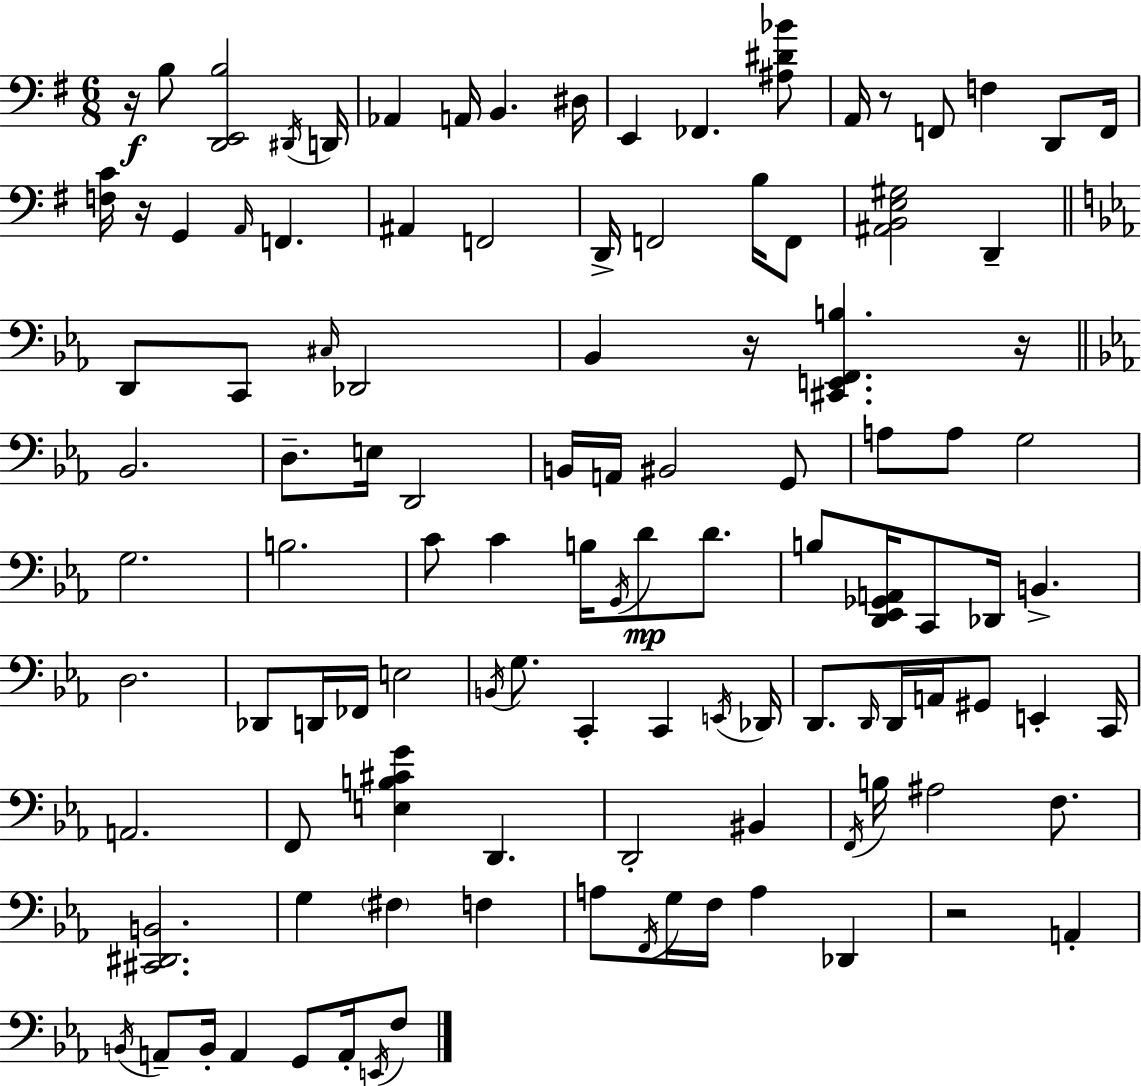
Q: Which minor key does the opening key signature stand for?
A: E minor